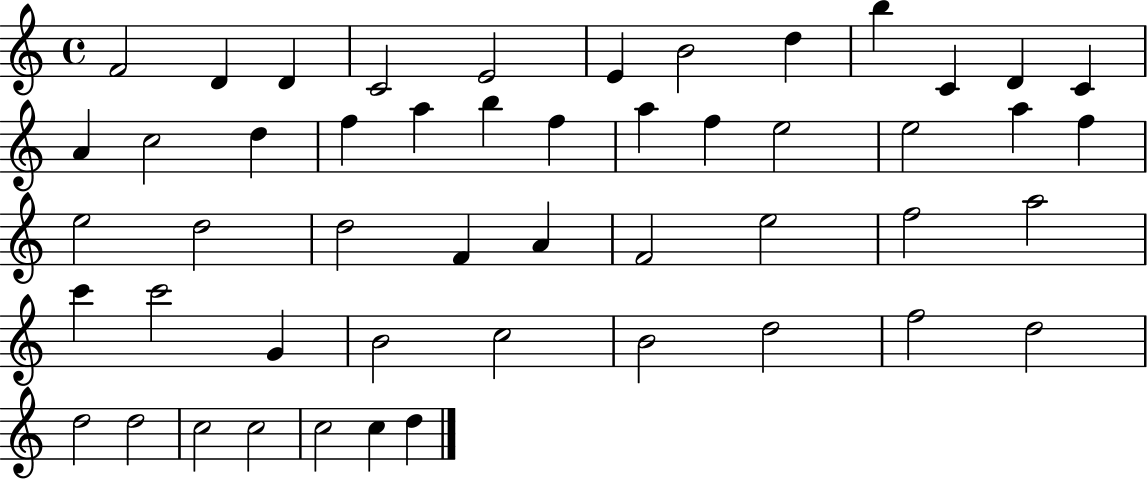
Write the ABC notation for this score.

X:1
T:
M:C
L:1/8
K:C
F4 D2 D2 | C4 E4 | E2 B4 d2 | b2 C2 D2 C2 |
A2 c4 d2 | f2 a2 b2 f2 | a2 f2 e4 | e4 a2 f2 |
e4 d4 | d4 F2 A2 | F4 e4 | f4 a4 |
c'2 c'4 G2 | B4 c4 | B4 d4 | f4 d4 |
d4 d4 | c4 c4 | c4 c2 d2 |]